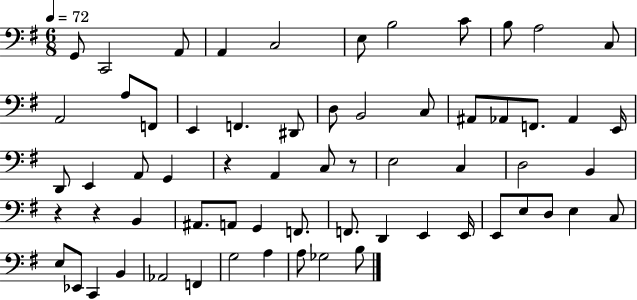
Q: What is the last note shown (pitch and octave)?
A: B3